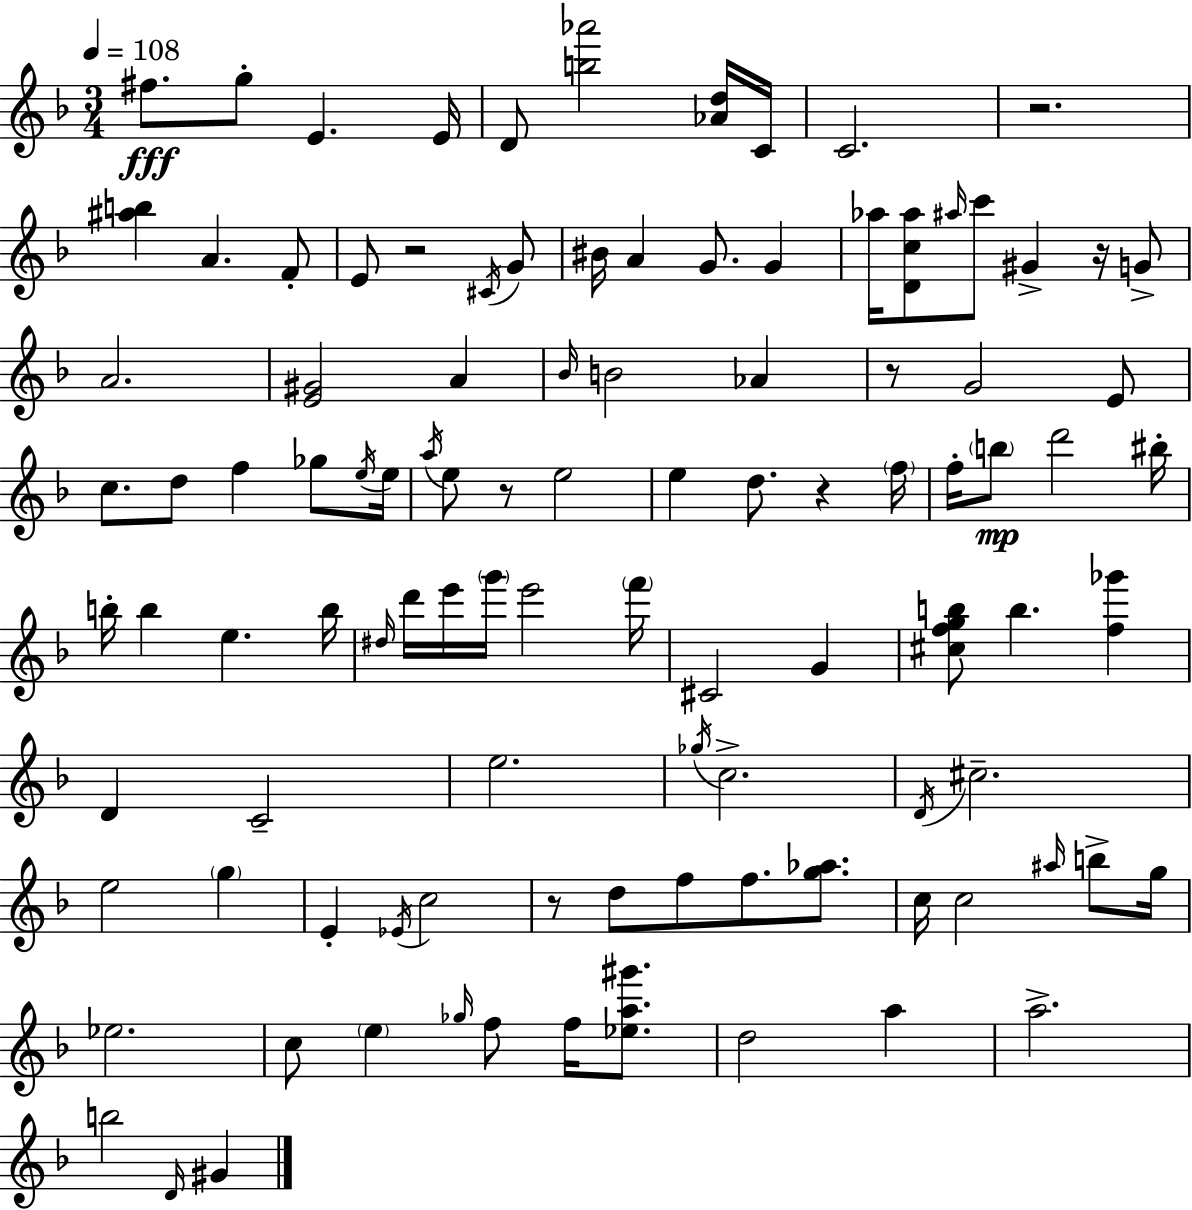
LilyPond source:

{
  \clef treble
  \numericTimeSignature
  \time 3/4
  \key d \minor
  \tempo 4 = 108
  fis''8.\fff g''8-. e'4. e'16 | d'8 <b'' aes'''>2 <aes' d''>16 c'16 | c'2. | r2. | \break <ais'' b''>4 a'4. f'8-. | e'8 r2 \acciaccatura { cis'16 } g'8 | bis'16 a'4 g'8. g'4 | aes''16 <d' c'' aes''>8 \grace { ais''16 } c'''8 gis'4-> r16 g'8-> | \break a'2. | <e' gis'>2 a'4 | \grace { bes'16 } b'2 aes'4 | r8 g'2 e'8 | \break c''8. d''8 f''4 ges''8 \acciaccatura { e''16 } e''16 | \acciaccatura { a''16 } e''8 r8 e''2 | e''4 d''8. r4 \parenthesize f''16 | f''16-. \parenthesize b''8\mp d'''2 bis''16-. | \break b''16-. b''4 e''4. b''16 | \grace { dis''16 } d'''16 e'''16 \parenthesize g'''16 e'''2 \parenthesize f'''16 | cis'2 g'4 | <cis'' f'' g'' b''>8 b''4. <f'' ges'''>4 | \break d'4 c'2-- | e''2. | \acciaccatura { ges''16 } c''2.-> | \acciaccatura { d'16 } cis''2.-- | \break e''2 \parenthesize g''4 | e'4-. \acciaccatura { ees'16 } c''2 | r8 d''8 f''8 f''8. <g'' aes''>8. | c''16 c''2 \grace { ais''16 } b''8-> g''16 | \break ees''2. | c''8 \parenthesize e''4 \grace { ges''16 } f''8 f''16 <ees'' a'' gis'''>8. | d''2 a''4 | a''2.-> | \break b''2 \grace { d'16 } gis'4 | \bar "|."
}